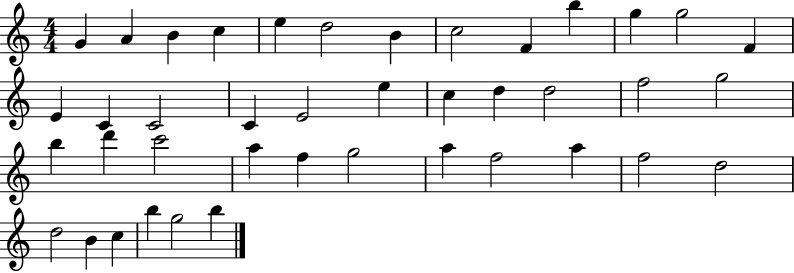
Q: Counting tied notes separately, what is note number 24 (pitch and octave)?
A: G5